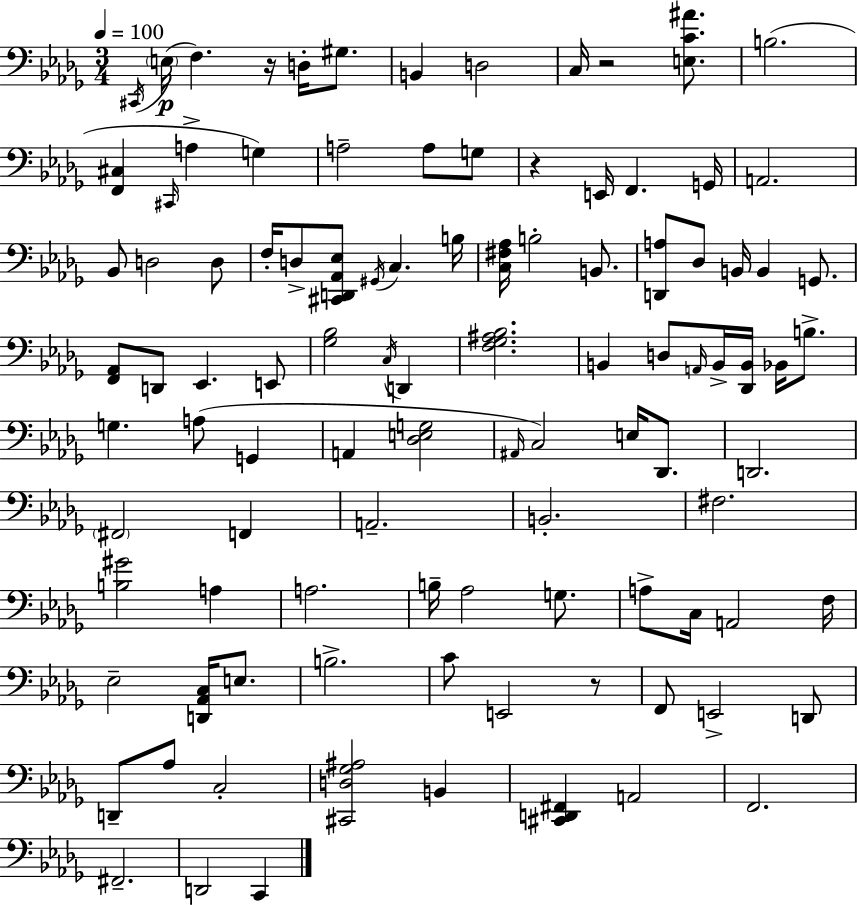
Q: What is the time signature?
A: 3/4